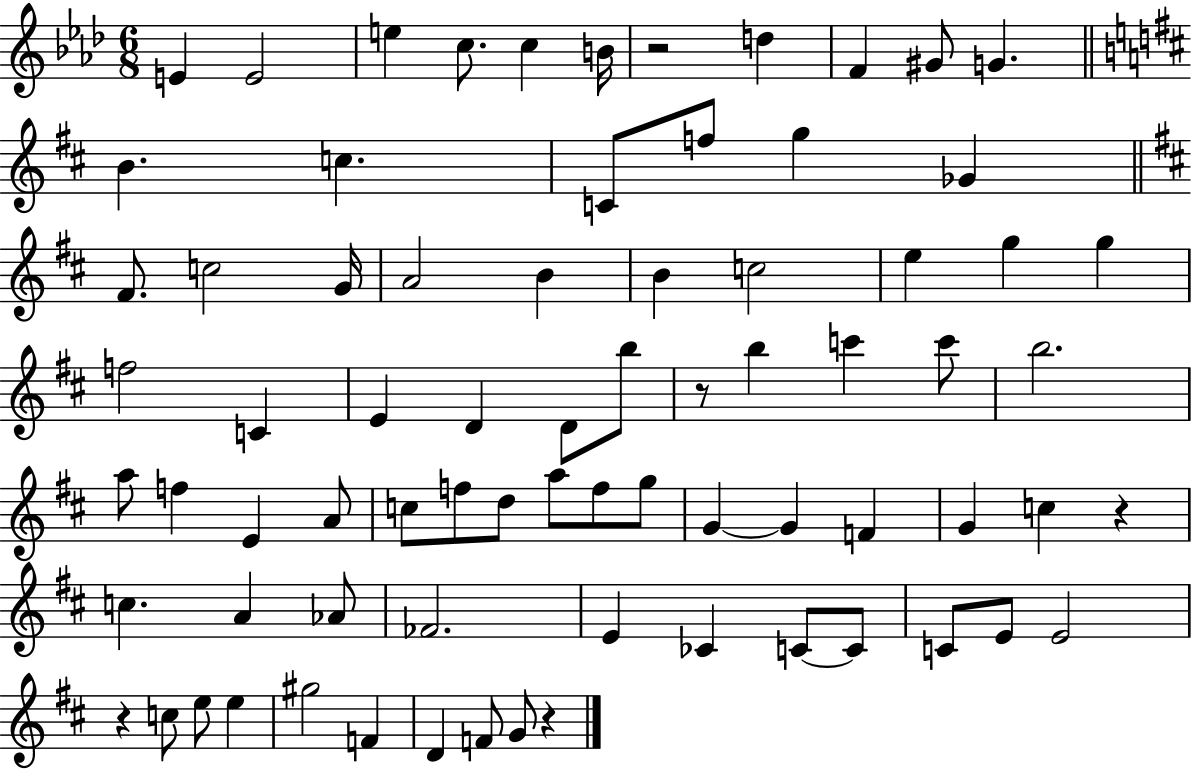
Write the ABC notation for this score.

X:1
T:
M:6/8
L:1/8
K:Ab
=E2 =E4 | =e2 c3/2 c2 =B/2 | z4 =d2 | F2 ^G =G3 ||
K:D
B3 =c3 | =C =f g2 _G2 ||
K:D
F3/2 =c4 G/2 | A4 B2 | B2 =c4 | e2 g2 g2 |
=f4 =C2 | E2 D2 D b | z b2 =c'2 =c' | b6 |
a =f2 E2 A | =c =f d a =f g | G2- G2 =F2 | G2 =c2 z2 |
=c3 A2 _A | _F6 | E2 _C2 =C- =C | =C E E4 |
z2 =c e e2 | ^g4 =F2 | D2 =F G z2 |]